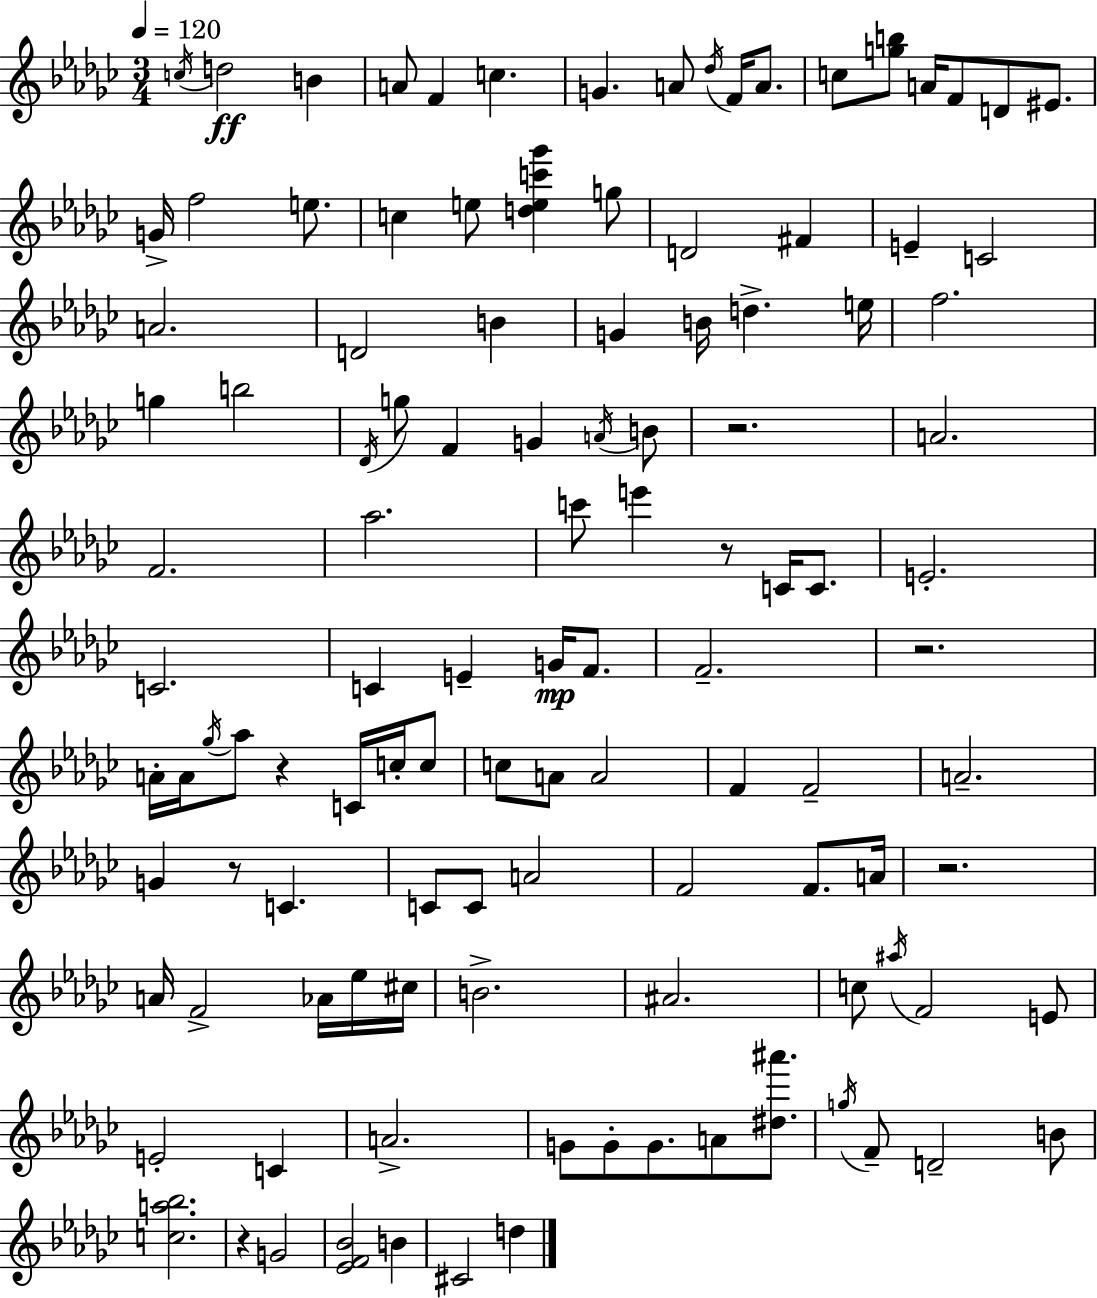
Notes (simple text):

{C5/s} D5/h B4/q A4/e F4/q C5/q. G4/q. A4/e {Db5/s} F4/s A4/e. C5/e [G5,B5]/e A4/s F4/e D4/e E#4/e. G4/s F5/h E5/e. C5/q E5/e [D5,E5,C6,Gb6]/q G5/e D4/h F#4/q E4/q C4/h A4/h. D4/h B4/q G4/q B4/s D5/q. E5/s F5/h. G5/q B5/h {Db4/s} G5/e F4/q G4/q {A4/s} B4/e R/h. A4/h. F4/h. Ab5/h. C6/e E6/q R/e C4/s C4/e. E4/h. C4/h. C4/q E4/q G4/s F4/e. F4/h. R/h. A4/s A4/s {Gb5/s} Ab5/e R/q C4/s C5/s C5/e C5/e A4/e A4/h F4/q F4/h A4/h. G4/q R/e C4/q. C4/e C4/e A4/h F4/h F4/e. A4/s R/h. A4/s F4/h Ab4/s Eb5/s C#5/s B4/h. A#4/h. C5/e {A#5/s} F4/h E4/e E4/h C4/q A4/h. G4/e G4/e G4/e. A4/e [D#5,A#6]/e. {G5/s} F4/e D4/h B4/e [C5,A5,Bb5]/h. R/q G4/h [Eb4,F4,Bb4]/h B4/q C#4/h D5/q